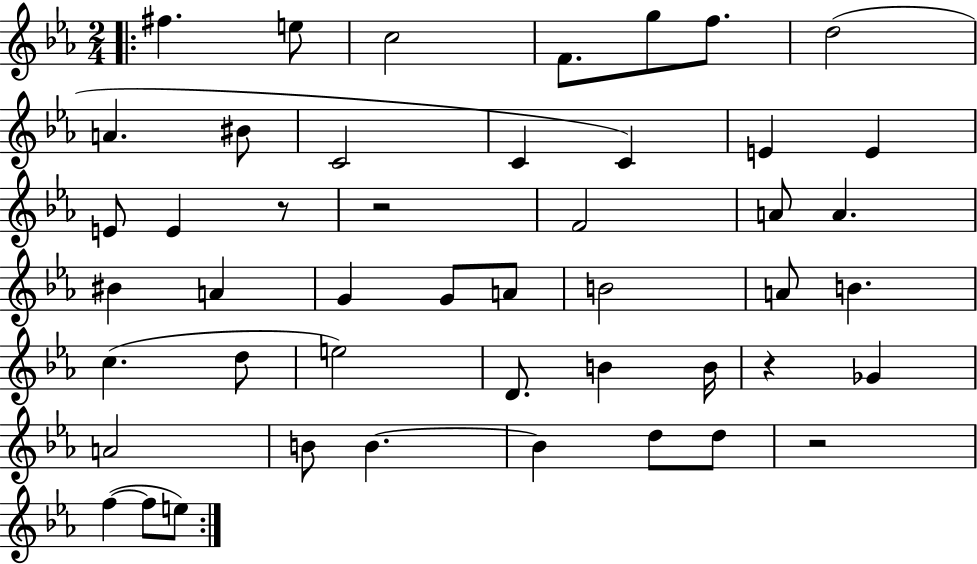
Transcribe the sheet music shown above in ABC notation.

X:1
T:
M:2/4
L:1/8
K:Eb
|: ^f3 =e | c4 | F3/2 g f3/2 | (d4 |
=A3 ^B | C4 | C2 C2) | =E2 =E2 |
=E =E2 z | z4 | F4 | =A =A3 |
^B2 =A2 | G2 G =A | =B4 | =A =B3 |
(c3 d | =e4) | D3/2 =B2 =B/2 | z2 _G2 |
=A4 | =B =B3- | =B2 d d | z4 |
(f2- f =e) :|